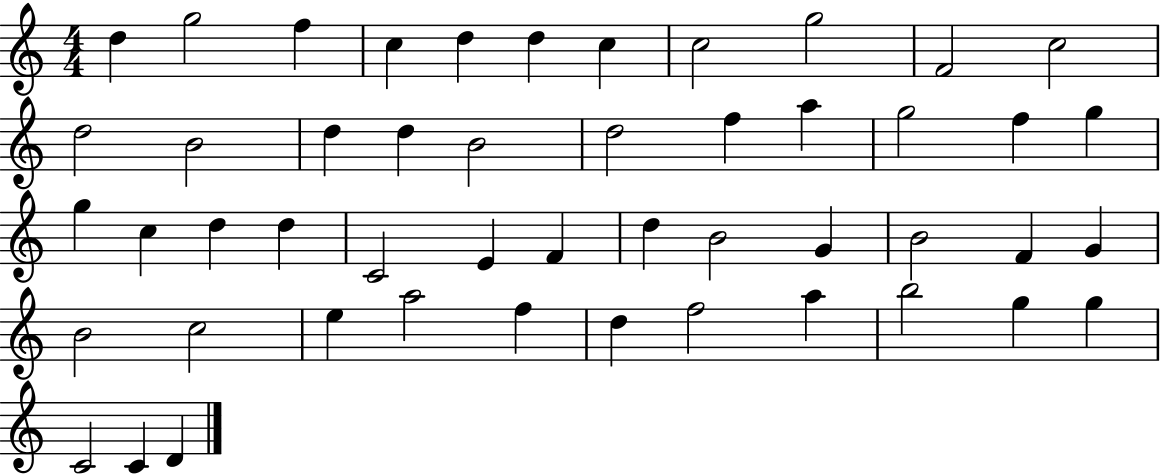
X:1
T:
M:4/4
L:1/8
K:C
d2 g4 f2 | c2 d2 d2 c2 | c4 g4 | F4 c4 |
d4 B4 | d2 d2 B4 | d4 f2 a2 | g4 f2 g2 |
g2 c2 d2 d2 | C4 E2 F2 | d2 B4 G2 | B4 F2 G2 |
B4 c4 | e2 a4 f2 | d2 f4 a2 | b4 g2 g2 |
C4 C2 D2 |]